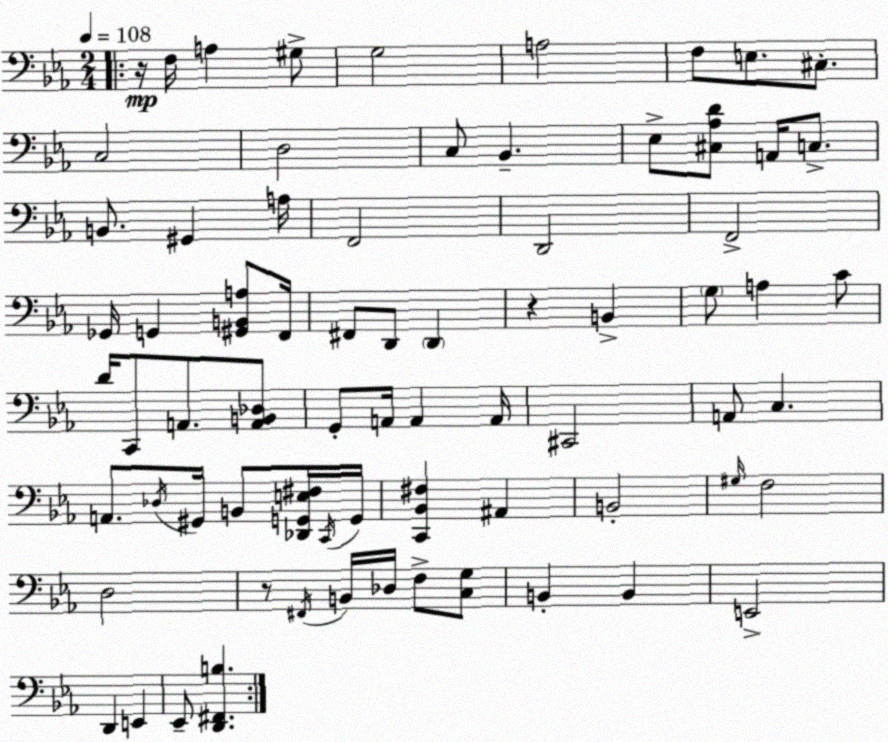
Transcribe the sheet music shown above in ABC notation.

X:1
T:
M:2/4
L:1/8
Q:1/4=108
K:Cm clef=bass
|: !mp!z/2 F,/2 =A,2 !accent!^G, | G,4 | =A,4 | F, =E,3/2 .^C,3/2 |
C,4 | D,4 | C, !tenuto!B,,3 | !accent!E, [^C,A,D] =A,,/2 !accent!=C,3/2 |
=B,,3/2 ^G,,2 =A,/2 | F,,4 | D,,4 | !accent!F,,4 |
_G,,/2 =G,,2 [^G,,=B,,=A,] F,,/2 | ^F,, D,, D,,2 | z2 !accent!=B,,2 | G, =A,2 C |
D/2 C,, =A,,3/2 [=A,,=B,,_D,] | .G,, =A,,/2 =A,,2 =A,,/2 | ^C,,4 | =A,, C,3 |
=A,,3/2 {/_D,/2} ^G,,/2 =B,, [_D,,=G,,=E,^F,]/2 {/C,,/2} =G,,/2 | [C,,B,,^F,]2 ^A,,2 | .=B,,4 | {^G,/2} F,4 |
D,4 | z {/^F,,/2} =B,,/2 _D,/2 !accent!=F, [C,G,] | .=B,,2 =B,,2 | !accent!=E,,4 |
D,,2 =E,,2 | !tenuto!E,, [D,,^F,,=B,]3 :|